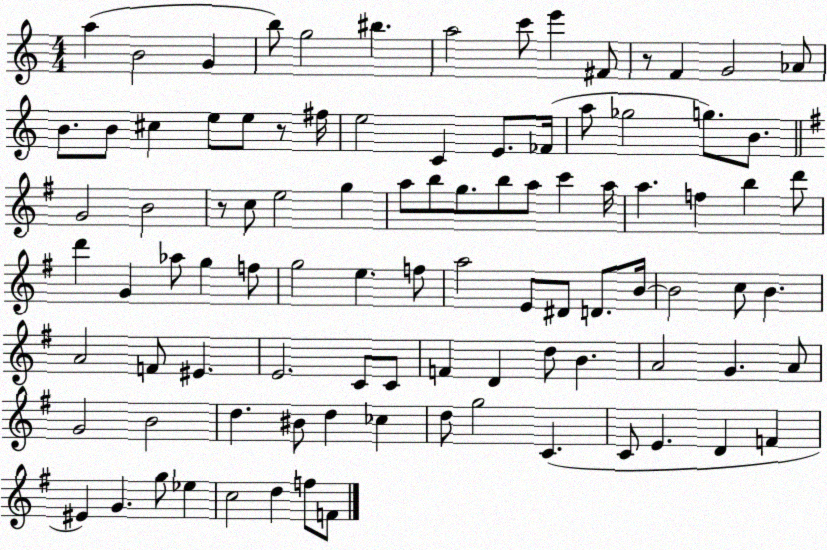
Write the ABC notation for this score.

X:1
T:
M:4/4
L:1/8
K:C
(a2 B4 G2 | b) g4 ^b3 | a4 c' e'2 ^F | z F2 G4 _A |
B3/2 B ^c2 e e z ^f/2 | e4 C2 E3/2 (_F/2 | a _g4 =g3/2) B3/2 ||
K:G
G4 B4 | z c e4 g2 | a b g3/2 b a c'2 a/2 | a3 =f2 b2 d' |
d'2 G2 _a g2 =f | g4 e3 =f | a4 E ^D =D3/2 B/2- | B4 c B3 |
A4 =F ^E3 | E6 C C | =F2 D2 d B3 | A4 G3 A |
G4 B4 | d3 ^B d2 _c2 | d g4 (C3 | C E3 D2 =F2 |
^E2) G3 g _e2 | c4 d2 =f =F |]